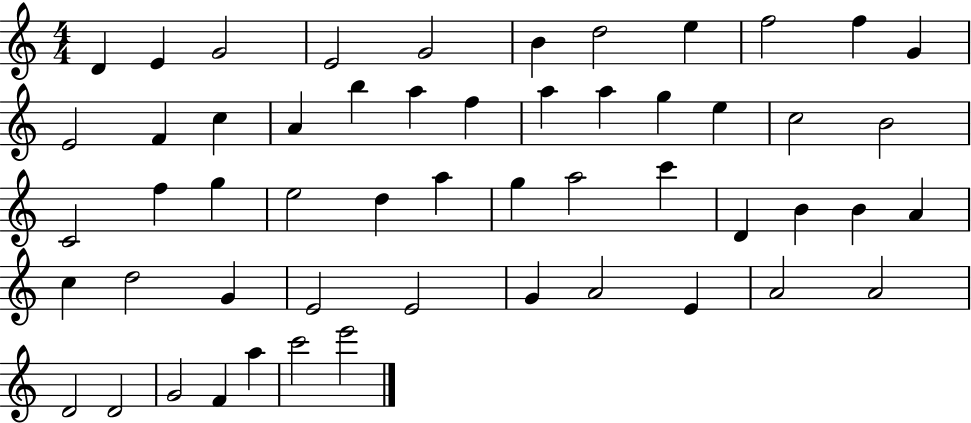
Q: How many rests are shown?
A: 0